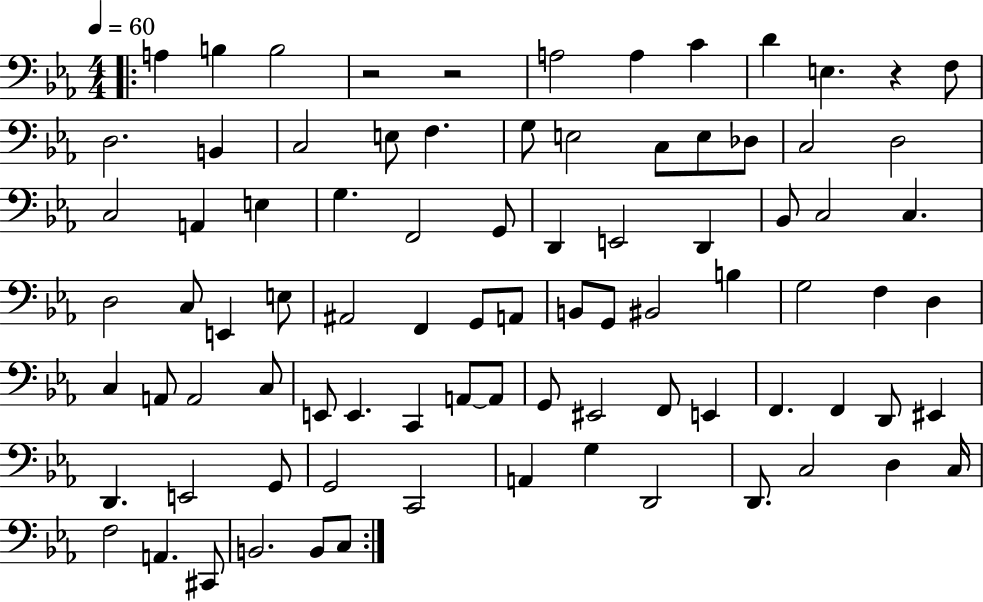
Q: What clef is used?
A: bass